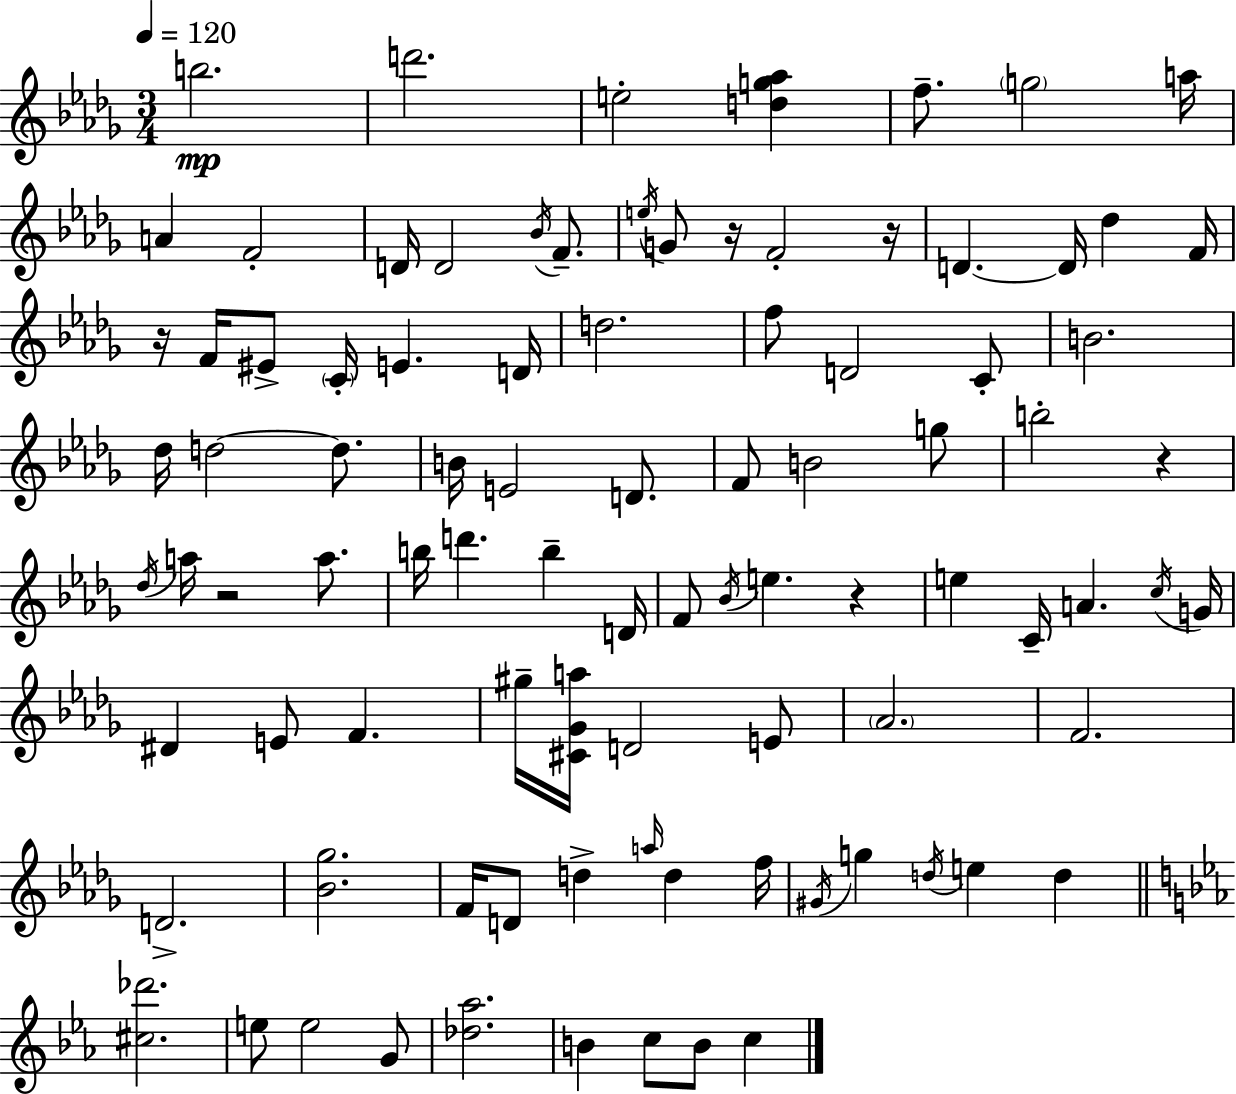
X:1
T:
M:3/4
L:1/8
Q:1/4=120
K:Bbm
!mp!=b6 | =d'6 | .=e4 [=d=ga]2 | !tenuto!f3/2 =g4 =a/2 |
=A2 .F4 | =D/2 =D4 {/B/2} !tenuto!F3/2 | {/=e/2} =G z/2 .F4 z/2 | =D3- =D/2 _d2 F/2 |
z/2 F/2 !accent!^E .C/2 =E3 =D/2 | =d6 | f =D4 .C | =B6 |
d/2 =d4- =d3/2 | =B/2 =E4 =D3/2 | F =B4 =g | .=b4 z2 |
{/d/2} =a/2 z4 =a3/2 | =b/2 =d'3 !tenuto!=b2 =D/2 | F {/B/2} =e3 z2 | =e2 !tenuto!C/2 =A3 {/c/2} =G/2 |
^D2 =E F3 | !tenuto!^g/2 [^C_G=a]/2 =D4 =E | A6 | F6 |
!accent!=D6 | [Bg]6 | F/2 =D !accent!=d2 {=a/2} =d2 f/2 | {/^G/2} =g2 {/=d/2} =e2 =d2 ||
K:Cm
[^c_d']6 | =e =e4 G | [_da]6 | =B2 c =B c2 |]